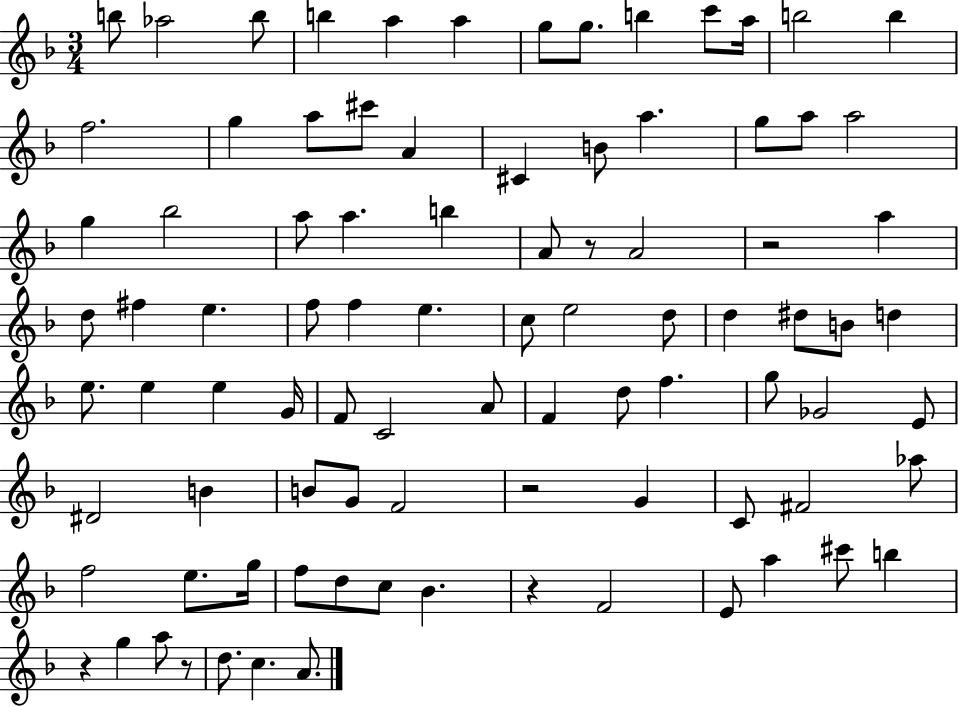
{
  \clef treble
  \numericTimeSignature
  \time 3/4
  \key f \major
  b''8 aes''2 b''8 | b''4 a''4 a''4 | g''8 g''8. b''4 c'''8 a''16 | b''2 b''4 | \break f''2. | g''4 a''8 cis'''8 a'4 | cis'4 b'8 a''4. | g''8 a''8 a''2 | \break g''4 bes''2 | a''8 a''4. b''4 | a'8 r8 a'2 | r2 a''4 | \break d''8 fis''4 e''4. | f''8 f''4 e''4. | c''8 e''2 d''8 | d''4 dis''8 b'8 d''4 | \break e''8. e''4 e''4 g'16 | f'8 c'2 a'8 | f'4 d''8 f''4. | g''8 ges'2 e'8 | \break dis'2 b'4 | b'8 g'8 f'2 | r2 g'4 | c'8 fis'2 aes''8 | \break f''2 e''8. g''16 | f''8 d''8 c''8 bes'4. | r4 f'2 | e'8 a''4 cis'''8 b''4 | \break r4 g''4 a''8 r8 | d''8. c''4. a'8. | \bar "|."
}